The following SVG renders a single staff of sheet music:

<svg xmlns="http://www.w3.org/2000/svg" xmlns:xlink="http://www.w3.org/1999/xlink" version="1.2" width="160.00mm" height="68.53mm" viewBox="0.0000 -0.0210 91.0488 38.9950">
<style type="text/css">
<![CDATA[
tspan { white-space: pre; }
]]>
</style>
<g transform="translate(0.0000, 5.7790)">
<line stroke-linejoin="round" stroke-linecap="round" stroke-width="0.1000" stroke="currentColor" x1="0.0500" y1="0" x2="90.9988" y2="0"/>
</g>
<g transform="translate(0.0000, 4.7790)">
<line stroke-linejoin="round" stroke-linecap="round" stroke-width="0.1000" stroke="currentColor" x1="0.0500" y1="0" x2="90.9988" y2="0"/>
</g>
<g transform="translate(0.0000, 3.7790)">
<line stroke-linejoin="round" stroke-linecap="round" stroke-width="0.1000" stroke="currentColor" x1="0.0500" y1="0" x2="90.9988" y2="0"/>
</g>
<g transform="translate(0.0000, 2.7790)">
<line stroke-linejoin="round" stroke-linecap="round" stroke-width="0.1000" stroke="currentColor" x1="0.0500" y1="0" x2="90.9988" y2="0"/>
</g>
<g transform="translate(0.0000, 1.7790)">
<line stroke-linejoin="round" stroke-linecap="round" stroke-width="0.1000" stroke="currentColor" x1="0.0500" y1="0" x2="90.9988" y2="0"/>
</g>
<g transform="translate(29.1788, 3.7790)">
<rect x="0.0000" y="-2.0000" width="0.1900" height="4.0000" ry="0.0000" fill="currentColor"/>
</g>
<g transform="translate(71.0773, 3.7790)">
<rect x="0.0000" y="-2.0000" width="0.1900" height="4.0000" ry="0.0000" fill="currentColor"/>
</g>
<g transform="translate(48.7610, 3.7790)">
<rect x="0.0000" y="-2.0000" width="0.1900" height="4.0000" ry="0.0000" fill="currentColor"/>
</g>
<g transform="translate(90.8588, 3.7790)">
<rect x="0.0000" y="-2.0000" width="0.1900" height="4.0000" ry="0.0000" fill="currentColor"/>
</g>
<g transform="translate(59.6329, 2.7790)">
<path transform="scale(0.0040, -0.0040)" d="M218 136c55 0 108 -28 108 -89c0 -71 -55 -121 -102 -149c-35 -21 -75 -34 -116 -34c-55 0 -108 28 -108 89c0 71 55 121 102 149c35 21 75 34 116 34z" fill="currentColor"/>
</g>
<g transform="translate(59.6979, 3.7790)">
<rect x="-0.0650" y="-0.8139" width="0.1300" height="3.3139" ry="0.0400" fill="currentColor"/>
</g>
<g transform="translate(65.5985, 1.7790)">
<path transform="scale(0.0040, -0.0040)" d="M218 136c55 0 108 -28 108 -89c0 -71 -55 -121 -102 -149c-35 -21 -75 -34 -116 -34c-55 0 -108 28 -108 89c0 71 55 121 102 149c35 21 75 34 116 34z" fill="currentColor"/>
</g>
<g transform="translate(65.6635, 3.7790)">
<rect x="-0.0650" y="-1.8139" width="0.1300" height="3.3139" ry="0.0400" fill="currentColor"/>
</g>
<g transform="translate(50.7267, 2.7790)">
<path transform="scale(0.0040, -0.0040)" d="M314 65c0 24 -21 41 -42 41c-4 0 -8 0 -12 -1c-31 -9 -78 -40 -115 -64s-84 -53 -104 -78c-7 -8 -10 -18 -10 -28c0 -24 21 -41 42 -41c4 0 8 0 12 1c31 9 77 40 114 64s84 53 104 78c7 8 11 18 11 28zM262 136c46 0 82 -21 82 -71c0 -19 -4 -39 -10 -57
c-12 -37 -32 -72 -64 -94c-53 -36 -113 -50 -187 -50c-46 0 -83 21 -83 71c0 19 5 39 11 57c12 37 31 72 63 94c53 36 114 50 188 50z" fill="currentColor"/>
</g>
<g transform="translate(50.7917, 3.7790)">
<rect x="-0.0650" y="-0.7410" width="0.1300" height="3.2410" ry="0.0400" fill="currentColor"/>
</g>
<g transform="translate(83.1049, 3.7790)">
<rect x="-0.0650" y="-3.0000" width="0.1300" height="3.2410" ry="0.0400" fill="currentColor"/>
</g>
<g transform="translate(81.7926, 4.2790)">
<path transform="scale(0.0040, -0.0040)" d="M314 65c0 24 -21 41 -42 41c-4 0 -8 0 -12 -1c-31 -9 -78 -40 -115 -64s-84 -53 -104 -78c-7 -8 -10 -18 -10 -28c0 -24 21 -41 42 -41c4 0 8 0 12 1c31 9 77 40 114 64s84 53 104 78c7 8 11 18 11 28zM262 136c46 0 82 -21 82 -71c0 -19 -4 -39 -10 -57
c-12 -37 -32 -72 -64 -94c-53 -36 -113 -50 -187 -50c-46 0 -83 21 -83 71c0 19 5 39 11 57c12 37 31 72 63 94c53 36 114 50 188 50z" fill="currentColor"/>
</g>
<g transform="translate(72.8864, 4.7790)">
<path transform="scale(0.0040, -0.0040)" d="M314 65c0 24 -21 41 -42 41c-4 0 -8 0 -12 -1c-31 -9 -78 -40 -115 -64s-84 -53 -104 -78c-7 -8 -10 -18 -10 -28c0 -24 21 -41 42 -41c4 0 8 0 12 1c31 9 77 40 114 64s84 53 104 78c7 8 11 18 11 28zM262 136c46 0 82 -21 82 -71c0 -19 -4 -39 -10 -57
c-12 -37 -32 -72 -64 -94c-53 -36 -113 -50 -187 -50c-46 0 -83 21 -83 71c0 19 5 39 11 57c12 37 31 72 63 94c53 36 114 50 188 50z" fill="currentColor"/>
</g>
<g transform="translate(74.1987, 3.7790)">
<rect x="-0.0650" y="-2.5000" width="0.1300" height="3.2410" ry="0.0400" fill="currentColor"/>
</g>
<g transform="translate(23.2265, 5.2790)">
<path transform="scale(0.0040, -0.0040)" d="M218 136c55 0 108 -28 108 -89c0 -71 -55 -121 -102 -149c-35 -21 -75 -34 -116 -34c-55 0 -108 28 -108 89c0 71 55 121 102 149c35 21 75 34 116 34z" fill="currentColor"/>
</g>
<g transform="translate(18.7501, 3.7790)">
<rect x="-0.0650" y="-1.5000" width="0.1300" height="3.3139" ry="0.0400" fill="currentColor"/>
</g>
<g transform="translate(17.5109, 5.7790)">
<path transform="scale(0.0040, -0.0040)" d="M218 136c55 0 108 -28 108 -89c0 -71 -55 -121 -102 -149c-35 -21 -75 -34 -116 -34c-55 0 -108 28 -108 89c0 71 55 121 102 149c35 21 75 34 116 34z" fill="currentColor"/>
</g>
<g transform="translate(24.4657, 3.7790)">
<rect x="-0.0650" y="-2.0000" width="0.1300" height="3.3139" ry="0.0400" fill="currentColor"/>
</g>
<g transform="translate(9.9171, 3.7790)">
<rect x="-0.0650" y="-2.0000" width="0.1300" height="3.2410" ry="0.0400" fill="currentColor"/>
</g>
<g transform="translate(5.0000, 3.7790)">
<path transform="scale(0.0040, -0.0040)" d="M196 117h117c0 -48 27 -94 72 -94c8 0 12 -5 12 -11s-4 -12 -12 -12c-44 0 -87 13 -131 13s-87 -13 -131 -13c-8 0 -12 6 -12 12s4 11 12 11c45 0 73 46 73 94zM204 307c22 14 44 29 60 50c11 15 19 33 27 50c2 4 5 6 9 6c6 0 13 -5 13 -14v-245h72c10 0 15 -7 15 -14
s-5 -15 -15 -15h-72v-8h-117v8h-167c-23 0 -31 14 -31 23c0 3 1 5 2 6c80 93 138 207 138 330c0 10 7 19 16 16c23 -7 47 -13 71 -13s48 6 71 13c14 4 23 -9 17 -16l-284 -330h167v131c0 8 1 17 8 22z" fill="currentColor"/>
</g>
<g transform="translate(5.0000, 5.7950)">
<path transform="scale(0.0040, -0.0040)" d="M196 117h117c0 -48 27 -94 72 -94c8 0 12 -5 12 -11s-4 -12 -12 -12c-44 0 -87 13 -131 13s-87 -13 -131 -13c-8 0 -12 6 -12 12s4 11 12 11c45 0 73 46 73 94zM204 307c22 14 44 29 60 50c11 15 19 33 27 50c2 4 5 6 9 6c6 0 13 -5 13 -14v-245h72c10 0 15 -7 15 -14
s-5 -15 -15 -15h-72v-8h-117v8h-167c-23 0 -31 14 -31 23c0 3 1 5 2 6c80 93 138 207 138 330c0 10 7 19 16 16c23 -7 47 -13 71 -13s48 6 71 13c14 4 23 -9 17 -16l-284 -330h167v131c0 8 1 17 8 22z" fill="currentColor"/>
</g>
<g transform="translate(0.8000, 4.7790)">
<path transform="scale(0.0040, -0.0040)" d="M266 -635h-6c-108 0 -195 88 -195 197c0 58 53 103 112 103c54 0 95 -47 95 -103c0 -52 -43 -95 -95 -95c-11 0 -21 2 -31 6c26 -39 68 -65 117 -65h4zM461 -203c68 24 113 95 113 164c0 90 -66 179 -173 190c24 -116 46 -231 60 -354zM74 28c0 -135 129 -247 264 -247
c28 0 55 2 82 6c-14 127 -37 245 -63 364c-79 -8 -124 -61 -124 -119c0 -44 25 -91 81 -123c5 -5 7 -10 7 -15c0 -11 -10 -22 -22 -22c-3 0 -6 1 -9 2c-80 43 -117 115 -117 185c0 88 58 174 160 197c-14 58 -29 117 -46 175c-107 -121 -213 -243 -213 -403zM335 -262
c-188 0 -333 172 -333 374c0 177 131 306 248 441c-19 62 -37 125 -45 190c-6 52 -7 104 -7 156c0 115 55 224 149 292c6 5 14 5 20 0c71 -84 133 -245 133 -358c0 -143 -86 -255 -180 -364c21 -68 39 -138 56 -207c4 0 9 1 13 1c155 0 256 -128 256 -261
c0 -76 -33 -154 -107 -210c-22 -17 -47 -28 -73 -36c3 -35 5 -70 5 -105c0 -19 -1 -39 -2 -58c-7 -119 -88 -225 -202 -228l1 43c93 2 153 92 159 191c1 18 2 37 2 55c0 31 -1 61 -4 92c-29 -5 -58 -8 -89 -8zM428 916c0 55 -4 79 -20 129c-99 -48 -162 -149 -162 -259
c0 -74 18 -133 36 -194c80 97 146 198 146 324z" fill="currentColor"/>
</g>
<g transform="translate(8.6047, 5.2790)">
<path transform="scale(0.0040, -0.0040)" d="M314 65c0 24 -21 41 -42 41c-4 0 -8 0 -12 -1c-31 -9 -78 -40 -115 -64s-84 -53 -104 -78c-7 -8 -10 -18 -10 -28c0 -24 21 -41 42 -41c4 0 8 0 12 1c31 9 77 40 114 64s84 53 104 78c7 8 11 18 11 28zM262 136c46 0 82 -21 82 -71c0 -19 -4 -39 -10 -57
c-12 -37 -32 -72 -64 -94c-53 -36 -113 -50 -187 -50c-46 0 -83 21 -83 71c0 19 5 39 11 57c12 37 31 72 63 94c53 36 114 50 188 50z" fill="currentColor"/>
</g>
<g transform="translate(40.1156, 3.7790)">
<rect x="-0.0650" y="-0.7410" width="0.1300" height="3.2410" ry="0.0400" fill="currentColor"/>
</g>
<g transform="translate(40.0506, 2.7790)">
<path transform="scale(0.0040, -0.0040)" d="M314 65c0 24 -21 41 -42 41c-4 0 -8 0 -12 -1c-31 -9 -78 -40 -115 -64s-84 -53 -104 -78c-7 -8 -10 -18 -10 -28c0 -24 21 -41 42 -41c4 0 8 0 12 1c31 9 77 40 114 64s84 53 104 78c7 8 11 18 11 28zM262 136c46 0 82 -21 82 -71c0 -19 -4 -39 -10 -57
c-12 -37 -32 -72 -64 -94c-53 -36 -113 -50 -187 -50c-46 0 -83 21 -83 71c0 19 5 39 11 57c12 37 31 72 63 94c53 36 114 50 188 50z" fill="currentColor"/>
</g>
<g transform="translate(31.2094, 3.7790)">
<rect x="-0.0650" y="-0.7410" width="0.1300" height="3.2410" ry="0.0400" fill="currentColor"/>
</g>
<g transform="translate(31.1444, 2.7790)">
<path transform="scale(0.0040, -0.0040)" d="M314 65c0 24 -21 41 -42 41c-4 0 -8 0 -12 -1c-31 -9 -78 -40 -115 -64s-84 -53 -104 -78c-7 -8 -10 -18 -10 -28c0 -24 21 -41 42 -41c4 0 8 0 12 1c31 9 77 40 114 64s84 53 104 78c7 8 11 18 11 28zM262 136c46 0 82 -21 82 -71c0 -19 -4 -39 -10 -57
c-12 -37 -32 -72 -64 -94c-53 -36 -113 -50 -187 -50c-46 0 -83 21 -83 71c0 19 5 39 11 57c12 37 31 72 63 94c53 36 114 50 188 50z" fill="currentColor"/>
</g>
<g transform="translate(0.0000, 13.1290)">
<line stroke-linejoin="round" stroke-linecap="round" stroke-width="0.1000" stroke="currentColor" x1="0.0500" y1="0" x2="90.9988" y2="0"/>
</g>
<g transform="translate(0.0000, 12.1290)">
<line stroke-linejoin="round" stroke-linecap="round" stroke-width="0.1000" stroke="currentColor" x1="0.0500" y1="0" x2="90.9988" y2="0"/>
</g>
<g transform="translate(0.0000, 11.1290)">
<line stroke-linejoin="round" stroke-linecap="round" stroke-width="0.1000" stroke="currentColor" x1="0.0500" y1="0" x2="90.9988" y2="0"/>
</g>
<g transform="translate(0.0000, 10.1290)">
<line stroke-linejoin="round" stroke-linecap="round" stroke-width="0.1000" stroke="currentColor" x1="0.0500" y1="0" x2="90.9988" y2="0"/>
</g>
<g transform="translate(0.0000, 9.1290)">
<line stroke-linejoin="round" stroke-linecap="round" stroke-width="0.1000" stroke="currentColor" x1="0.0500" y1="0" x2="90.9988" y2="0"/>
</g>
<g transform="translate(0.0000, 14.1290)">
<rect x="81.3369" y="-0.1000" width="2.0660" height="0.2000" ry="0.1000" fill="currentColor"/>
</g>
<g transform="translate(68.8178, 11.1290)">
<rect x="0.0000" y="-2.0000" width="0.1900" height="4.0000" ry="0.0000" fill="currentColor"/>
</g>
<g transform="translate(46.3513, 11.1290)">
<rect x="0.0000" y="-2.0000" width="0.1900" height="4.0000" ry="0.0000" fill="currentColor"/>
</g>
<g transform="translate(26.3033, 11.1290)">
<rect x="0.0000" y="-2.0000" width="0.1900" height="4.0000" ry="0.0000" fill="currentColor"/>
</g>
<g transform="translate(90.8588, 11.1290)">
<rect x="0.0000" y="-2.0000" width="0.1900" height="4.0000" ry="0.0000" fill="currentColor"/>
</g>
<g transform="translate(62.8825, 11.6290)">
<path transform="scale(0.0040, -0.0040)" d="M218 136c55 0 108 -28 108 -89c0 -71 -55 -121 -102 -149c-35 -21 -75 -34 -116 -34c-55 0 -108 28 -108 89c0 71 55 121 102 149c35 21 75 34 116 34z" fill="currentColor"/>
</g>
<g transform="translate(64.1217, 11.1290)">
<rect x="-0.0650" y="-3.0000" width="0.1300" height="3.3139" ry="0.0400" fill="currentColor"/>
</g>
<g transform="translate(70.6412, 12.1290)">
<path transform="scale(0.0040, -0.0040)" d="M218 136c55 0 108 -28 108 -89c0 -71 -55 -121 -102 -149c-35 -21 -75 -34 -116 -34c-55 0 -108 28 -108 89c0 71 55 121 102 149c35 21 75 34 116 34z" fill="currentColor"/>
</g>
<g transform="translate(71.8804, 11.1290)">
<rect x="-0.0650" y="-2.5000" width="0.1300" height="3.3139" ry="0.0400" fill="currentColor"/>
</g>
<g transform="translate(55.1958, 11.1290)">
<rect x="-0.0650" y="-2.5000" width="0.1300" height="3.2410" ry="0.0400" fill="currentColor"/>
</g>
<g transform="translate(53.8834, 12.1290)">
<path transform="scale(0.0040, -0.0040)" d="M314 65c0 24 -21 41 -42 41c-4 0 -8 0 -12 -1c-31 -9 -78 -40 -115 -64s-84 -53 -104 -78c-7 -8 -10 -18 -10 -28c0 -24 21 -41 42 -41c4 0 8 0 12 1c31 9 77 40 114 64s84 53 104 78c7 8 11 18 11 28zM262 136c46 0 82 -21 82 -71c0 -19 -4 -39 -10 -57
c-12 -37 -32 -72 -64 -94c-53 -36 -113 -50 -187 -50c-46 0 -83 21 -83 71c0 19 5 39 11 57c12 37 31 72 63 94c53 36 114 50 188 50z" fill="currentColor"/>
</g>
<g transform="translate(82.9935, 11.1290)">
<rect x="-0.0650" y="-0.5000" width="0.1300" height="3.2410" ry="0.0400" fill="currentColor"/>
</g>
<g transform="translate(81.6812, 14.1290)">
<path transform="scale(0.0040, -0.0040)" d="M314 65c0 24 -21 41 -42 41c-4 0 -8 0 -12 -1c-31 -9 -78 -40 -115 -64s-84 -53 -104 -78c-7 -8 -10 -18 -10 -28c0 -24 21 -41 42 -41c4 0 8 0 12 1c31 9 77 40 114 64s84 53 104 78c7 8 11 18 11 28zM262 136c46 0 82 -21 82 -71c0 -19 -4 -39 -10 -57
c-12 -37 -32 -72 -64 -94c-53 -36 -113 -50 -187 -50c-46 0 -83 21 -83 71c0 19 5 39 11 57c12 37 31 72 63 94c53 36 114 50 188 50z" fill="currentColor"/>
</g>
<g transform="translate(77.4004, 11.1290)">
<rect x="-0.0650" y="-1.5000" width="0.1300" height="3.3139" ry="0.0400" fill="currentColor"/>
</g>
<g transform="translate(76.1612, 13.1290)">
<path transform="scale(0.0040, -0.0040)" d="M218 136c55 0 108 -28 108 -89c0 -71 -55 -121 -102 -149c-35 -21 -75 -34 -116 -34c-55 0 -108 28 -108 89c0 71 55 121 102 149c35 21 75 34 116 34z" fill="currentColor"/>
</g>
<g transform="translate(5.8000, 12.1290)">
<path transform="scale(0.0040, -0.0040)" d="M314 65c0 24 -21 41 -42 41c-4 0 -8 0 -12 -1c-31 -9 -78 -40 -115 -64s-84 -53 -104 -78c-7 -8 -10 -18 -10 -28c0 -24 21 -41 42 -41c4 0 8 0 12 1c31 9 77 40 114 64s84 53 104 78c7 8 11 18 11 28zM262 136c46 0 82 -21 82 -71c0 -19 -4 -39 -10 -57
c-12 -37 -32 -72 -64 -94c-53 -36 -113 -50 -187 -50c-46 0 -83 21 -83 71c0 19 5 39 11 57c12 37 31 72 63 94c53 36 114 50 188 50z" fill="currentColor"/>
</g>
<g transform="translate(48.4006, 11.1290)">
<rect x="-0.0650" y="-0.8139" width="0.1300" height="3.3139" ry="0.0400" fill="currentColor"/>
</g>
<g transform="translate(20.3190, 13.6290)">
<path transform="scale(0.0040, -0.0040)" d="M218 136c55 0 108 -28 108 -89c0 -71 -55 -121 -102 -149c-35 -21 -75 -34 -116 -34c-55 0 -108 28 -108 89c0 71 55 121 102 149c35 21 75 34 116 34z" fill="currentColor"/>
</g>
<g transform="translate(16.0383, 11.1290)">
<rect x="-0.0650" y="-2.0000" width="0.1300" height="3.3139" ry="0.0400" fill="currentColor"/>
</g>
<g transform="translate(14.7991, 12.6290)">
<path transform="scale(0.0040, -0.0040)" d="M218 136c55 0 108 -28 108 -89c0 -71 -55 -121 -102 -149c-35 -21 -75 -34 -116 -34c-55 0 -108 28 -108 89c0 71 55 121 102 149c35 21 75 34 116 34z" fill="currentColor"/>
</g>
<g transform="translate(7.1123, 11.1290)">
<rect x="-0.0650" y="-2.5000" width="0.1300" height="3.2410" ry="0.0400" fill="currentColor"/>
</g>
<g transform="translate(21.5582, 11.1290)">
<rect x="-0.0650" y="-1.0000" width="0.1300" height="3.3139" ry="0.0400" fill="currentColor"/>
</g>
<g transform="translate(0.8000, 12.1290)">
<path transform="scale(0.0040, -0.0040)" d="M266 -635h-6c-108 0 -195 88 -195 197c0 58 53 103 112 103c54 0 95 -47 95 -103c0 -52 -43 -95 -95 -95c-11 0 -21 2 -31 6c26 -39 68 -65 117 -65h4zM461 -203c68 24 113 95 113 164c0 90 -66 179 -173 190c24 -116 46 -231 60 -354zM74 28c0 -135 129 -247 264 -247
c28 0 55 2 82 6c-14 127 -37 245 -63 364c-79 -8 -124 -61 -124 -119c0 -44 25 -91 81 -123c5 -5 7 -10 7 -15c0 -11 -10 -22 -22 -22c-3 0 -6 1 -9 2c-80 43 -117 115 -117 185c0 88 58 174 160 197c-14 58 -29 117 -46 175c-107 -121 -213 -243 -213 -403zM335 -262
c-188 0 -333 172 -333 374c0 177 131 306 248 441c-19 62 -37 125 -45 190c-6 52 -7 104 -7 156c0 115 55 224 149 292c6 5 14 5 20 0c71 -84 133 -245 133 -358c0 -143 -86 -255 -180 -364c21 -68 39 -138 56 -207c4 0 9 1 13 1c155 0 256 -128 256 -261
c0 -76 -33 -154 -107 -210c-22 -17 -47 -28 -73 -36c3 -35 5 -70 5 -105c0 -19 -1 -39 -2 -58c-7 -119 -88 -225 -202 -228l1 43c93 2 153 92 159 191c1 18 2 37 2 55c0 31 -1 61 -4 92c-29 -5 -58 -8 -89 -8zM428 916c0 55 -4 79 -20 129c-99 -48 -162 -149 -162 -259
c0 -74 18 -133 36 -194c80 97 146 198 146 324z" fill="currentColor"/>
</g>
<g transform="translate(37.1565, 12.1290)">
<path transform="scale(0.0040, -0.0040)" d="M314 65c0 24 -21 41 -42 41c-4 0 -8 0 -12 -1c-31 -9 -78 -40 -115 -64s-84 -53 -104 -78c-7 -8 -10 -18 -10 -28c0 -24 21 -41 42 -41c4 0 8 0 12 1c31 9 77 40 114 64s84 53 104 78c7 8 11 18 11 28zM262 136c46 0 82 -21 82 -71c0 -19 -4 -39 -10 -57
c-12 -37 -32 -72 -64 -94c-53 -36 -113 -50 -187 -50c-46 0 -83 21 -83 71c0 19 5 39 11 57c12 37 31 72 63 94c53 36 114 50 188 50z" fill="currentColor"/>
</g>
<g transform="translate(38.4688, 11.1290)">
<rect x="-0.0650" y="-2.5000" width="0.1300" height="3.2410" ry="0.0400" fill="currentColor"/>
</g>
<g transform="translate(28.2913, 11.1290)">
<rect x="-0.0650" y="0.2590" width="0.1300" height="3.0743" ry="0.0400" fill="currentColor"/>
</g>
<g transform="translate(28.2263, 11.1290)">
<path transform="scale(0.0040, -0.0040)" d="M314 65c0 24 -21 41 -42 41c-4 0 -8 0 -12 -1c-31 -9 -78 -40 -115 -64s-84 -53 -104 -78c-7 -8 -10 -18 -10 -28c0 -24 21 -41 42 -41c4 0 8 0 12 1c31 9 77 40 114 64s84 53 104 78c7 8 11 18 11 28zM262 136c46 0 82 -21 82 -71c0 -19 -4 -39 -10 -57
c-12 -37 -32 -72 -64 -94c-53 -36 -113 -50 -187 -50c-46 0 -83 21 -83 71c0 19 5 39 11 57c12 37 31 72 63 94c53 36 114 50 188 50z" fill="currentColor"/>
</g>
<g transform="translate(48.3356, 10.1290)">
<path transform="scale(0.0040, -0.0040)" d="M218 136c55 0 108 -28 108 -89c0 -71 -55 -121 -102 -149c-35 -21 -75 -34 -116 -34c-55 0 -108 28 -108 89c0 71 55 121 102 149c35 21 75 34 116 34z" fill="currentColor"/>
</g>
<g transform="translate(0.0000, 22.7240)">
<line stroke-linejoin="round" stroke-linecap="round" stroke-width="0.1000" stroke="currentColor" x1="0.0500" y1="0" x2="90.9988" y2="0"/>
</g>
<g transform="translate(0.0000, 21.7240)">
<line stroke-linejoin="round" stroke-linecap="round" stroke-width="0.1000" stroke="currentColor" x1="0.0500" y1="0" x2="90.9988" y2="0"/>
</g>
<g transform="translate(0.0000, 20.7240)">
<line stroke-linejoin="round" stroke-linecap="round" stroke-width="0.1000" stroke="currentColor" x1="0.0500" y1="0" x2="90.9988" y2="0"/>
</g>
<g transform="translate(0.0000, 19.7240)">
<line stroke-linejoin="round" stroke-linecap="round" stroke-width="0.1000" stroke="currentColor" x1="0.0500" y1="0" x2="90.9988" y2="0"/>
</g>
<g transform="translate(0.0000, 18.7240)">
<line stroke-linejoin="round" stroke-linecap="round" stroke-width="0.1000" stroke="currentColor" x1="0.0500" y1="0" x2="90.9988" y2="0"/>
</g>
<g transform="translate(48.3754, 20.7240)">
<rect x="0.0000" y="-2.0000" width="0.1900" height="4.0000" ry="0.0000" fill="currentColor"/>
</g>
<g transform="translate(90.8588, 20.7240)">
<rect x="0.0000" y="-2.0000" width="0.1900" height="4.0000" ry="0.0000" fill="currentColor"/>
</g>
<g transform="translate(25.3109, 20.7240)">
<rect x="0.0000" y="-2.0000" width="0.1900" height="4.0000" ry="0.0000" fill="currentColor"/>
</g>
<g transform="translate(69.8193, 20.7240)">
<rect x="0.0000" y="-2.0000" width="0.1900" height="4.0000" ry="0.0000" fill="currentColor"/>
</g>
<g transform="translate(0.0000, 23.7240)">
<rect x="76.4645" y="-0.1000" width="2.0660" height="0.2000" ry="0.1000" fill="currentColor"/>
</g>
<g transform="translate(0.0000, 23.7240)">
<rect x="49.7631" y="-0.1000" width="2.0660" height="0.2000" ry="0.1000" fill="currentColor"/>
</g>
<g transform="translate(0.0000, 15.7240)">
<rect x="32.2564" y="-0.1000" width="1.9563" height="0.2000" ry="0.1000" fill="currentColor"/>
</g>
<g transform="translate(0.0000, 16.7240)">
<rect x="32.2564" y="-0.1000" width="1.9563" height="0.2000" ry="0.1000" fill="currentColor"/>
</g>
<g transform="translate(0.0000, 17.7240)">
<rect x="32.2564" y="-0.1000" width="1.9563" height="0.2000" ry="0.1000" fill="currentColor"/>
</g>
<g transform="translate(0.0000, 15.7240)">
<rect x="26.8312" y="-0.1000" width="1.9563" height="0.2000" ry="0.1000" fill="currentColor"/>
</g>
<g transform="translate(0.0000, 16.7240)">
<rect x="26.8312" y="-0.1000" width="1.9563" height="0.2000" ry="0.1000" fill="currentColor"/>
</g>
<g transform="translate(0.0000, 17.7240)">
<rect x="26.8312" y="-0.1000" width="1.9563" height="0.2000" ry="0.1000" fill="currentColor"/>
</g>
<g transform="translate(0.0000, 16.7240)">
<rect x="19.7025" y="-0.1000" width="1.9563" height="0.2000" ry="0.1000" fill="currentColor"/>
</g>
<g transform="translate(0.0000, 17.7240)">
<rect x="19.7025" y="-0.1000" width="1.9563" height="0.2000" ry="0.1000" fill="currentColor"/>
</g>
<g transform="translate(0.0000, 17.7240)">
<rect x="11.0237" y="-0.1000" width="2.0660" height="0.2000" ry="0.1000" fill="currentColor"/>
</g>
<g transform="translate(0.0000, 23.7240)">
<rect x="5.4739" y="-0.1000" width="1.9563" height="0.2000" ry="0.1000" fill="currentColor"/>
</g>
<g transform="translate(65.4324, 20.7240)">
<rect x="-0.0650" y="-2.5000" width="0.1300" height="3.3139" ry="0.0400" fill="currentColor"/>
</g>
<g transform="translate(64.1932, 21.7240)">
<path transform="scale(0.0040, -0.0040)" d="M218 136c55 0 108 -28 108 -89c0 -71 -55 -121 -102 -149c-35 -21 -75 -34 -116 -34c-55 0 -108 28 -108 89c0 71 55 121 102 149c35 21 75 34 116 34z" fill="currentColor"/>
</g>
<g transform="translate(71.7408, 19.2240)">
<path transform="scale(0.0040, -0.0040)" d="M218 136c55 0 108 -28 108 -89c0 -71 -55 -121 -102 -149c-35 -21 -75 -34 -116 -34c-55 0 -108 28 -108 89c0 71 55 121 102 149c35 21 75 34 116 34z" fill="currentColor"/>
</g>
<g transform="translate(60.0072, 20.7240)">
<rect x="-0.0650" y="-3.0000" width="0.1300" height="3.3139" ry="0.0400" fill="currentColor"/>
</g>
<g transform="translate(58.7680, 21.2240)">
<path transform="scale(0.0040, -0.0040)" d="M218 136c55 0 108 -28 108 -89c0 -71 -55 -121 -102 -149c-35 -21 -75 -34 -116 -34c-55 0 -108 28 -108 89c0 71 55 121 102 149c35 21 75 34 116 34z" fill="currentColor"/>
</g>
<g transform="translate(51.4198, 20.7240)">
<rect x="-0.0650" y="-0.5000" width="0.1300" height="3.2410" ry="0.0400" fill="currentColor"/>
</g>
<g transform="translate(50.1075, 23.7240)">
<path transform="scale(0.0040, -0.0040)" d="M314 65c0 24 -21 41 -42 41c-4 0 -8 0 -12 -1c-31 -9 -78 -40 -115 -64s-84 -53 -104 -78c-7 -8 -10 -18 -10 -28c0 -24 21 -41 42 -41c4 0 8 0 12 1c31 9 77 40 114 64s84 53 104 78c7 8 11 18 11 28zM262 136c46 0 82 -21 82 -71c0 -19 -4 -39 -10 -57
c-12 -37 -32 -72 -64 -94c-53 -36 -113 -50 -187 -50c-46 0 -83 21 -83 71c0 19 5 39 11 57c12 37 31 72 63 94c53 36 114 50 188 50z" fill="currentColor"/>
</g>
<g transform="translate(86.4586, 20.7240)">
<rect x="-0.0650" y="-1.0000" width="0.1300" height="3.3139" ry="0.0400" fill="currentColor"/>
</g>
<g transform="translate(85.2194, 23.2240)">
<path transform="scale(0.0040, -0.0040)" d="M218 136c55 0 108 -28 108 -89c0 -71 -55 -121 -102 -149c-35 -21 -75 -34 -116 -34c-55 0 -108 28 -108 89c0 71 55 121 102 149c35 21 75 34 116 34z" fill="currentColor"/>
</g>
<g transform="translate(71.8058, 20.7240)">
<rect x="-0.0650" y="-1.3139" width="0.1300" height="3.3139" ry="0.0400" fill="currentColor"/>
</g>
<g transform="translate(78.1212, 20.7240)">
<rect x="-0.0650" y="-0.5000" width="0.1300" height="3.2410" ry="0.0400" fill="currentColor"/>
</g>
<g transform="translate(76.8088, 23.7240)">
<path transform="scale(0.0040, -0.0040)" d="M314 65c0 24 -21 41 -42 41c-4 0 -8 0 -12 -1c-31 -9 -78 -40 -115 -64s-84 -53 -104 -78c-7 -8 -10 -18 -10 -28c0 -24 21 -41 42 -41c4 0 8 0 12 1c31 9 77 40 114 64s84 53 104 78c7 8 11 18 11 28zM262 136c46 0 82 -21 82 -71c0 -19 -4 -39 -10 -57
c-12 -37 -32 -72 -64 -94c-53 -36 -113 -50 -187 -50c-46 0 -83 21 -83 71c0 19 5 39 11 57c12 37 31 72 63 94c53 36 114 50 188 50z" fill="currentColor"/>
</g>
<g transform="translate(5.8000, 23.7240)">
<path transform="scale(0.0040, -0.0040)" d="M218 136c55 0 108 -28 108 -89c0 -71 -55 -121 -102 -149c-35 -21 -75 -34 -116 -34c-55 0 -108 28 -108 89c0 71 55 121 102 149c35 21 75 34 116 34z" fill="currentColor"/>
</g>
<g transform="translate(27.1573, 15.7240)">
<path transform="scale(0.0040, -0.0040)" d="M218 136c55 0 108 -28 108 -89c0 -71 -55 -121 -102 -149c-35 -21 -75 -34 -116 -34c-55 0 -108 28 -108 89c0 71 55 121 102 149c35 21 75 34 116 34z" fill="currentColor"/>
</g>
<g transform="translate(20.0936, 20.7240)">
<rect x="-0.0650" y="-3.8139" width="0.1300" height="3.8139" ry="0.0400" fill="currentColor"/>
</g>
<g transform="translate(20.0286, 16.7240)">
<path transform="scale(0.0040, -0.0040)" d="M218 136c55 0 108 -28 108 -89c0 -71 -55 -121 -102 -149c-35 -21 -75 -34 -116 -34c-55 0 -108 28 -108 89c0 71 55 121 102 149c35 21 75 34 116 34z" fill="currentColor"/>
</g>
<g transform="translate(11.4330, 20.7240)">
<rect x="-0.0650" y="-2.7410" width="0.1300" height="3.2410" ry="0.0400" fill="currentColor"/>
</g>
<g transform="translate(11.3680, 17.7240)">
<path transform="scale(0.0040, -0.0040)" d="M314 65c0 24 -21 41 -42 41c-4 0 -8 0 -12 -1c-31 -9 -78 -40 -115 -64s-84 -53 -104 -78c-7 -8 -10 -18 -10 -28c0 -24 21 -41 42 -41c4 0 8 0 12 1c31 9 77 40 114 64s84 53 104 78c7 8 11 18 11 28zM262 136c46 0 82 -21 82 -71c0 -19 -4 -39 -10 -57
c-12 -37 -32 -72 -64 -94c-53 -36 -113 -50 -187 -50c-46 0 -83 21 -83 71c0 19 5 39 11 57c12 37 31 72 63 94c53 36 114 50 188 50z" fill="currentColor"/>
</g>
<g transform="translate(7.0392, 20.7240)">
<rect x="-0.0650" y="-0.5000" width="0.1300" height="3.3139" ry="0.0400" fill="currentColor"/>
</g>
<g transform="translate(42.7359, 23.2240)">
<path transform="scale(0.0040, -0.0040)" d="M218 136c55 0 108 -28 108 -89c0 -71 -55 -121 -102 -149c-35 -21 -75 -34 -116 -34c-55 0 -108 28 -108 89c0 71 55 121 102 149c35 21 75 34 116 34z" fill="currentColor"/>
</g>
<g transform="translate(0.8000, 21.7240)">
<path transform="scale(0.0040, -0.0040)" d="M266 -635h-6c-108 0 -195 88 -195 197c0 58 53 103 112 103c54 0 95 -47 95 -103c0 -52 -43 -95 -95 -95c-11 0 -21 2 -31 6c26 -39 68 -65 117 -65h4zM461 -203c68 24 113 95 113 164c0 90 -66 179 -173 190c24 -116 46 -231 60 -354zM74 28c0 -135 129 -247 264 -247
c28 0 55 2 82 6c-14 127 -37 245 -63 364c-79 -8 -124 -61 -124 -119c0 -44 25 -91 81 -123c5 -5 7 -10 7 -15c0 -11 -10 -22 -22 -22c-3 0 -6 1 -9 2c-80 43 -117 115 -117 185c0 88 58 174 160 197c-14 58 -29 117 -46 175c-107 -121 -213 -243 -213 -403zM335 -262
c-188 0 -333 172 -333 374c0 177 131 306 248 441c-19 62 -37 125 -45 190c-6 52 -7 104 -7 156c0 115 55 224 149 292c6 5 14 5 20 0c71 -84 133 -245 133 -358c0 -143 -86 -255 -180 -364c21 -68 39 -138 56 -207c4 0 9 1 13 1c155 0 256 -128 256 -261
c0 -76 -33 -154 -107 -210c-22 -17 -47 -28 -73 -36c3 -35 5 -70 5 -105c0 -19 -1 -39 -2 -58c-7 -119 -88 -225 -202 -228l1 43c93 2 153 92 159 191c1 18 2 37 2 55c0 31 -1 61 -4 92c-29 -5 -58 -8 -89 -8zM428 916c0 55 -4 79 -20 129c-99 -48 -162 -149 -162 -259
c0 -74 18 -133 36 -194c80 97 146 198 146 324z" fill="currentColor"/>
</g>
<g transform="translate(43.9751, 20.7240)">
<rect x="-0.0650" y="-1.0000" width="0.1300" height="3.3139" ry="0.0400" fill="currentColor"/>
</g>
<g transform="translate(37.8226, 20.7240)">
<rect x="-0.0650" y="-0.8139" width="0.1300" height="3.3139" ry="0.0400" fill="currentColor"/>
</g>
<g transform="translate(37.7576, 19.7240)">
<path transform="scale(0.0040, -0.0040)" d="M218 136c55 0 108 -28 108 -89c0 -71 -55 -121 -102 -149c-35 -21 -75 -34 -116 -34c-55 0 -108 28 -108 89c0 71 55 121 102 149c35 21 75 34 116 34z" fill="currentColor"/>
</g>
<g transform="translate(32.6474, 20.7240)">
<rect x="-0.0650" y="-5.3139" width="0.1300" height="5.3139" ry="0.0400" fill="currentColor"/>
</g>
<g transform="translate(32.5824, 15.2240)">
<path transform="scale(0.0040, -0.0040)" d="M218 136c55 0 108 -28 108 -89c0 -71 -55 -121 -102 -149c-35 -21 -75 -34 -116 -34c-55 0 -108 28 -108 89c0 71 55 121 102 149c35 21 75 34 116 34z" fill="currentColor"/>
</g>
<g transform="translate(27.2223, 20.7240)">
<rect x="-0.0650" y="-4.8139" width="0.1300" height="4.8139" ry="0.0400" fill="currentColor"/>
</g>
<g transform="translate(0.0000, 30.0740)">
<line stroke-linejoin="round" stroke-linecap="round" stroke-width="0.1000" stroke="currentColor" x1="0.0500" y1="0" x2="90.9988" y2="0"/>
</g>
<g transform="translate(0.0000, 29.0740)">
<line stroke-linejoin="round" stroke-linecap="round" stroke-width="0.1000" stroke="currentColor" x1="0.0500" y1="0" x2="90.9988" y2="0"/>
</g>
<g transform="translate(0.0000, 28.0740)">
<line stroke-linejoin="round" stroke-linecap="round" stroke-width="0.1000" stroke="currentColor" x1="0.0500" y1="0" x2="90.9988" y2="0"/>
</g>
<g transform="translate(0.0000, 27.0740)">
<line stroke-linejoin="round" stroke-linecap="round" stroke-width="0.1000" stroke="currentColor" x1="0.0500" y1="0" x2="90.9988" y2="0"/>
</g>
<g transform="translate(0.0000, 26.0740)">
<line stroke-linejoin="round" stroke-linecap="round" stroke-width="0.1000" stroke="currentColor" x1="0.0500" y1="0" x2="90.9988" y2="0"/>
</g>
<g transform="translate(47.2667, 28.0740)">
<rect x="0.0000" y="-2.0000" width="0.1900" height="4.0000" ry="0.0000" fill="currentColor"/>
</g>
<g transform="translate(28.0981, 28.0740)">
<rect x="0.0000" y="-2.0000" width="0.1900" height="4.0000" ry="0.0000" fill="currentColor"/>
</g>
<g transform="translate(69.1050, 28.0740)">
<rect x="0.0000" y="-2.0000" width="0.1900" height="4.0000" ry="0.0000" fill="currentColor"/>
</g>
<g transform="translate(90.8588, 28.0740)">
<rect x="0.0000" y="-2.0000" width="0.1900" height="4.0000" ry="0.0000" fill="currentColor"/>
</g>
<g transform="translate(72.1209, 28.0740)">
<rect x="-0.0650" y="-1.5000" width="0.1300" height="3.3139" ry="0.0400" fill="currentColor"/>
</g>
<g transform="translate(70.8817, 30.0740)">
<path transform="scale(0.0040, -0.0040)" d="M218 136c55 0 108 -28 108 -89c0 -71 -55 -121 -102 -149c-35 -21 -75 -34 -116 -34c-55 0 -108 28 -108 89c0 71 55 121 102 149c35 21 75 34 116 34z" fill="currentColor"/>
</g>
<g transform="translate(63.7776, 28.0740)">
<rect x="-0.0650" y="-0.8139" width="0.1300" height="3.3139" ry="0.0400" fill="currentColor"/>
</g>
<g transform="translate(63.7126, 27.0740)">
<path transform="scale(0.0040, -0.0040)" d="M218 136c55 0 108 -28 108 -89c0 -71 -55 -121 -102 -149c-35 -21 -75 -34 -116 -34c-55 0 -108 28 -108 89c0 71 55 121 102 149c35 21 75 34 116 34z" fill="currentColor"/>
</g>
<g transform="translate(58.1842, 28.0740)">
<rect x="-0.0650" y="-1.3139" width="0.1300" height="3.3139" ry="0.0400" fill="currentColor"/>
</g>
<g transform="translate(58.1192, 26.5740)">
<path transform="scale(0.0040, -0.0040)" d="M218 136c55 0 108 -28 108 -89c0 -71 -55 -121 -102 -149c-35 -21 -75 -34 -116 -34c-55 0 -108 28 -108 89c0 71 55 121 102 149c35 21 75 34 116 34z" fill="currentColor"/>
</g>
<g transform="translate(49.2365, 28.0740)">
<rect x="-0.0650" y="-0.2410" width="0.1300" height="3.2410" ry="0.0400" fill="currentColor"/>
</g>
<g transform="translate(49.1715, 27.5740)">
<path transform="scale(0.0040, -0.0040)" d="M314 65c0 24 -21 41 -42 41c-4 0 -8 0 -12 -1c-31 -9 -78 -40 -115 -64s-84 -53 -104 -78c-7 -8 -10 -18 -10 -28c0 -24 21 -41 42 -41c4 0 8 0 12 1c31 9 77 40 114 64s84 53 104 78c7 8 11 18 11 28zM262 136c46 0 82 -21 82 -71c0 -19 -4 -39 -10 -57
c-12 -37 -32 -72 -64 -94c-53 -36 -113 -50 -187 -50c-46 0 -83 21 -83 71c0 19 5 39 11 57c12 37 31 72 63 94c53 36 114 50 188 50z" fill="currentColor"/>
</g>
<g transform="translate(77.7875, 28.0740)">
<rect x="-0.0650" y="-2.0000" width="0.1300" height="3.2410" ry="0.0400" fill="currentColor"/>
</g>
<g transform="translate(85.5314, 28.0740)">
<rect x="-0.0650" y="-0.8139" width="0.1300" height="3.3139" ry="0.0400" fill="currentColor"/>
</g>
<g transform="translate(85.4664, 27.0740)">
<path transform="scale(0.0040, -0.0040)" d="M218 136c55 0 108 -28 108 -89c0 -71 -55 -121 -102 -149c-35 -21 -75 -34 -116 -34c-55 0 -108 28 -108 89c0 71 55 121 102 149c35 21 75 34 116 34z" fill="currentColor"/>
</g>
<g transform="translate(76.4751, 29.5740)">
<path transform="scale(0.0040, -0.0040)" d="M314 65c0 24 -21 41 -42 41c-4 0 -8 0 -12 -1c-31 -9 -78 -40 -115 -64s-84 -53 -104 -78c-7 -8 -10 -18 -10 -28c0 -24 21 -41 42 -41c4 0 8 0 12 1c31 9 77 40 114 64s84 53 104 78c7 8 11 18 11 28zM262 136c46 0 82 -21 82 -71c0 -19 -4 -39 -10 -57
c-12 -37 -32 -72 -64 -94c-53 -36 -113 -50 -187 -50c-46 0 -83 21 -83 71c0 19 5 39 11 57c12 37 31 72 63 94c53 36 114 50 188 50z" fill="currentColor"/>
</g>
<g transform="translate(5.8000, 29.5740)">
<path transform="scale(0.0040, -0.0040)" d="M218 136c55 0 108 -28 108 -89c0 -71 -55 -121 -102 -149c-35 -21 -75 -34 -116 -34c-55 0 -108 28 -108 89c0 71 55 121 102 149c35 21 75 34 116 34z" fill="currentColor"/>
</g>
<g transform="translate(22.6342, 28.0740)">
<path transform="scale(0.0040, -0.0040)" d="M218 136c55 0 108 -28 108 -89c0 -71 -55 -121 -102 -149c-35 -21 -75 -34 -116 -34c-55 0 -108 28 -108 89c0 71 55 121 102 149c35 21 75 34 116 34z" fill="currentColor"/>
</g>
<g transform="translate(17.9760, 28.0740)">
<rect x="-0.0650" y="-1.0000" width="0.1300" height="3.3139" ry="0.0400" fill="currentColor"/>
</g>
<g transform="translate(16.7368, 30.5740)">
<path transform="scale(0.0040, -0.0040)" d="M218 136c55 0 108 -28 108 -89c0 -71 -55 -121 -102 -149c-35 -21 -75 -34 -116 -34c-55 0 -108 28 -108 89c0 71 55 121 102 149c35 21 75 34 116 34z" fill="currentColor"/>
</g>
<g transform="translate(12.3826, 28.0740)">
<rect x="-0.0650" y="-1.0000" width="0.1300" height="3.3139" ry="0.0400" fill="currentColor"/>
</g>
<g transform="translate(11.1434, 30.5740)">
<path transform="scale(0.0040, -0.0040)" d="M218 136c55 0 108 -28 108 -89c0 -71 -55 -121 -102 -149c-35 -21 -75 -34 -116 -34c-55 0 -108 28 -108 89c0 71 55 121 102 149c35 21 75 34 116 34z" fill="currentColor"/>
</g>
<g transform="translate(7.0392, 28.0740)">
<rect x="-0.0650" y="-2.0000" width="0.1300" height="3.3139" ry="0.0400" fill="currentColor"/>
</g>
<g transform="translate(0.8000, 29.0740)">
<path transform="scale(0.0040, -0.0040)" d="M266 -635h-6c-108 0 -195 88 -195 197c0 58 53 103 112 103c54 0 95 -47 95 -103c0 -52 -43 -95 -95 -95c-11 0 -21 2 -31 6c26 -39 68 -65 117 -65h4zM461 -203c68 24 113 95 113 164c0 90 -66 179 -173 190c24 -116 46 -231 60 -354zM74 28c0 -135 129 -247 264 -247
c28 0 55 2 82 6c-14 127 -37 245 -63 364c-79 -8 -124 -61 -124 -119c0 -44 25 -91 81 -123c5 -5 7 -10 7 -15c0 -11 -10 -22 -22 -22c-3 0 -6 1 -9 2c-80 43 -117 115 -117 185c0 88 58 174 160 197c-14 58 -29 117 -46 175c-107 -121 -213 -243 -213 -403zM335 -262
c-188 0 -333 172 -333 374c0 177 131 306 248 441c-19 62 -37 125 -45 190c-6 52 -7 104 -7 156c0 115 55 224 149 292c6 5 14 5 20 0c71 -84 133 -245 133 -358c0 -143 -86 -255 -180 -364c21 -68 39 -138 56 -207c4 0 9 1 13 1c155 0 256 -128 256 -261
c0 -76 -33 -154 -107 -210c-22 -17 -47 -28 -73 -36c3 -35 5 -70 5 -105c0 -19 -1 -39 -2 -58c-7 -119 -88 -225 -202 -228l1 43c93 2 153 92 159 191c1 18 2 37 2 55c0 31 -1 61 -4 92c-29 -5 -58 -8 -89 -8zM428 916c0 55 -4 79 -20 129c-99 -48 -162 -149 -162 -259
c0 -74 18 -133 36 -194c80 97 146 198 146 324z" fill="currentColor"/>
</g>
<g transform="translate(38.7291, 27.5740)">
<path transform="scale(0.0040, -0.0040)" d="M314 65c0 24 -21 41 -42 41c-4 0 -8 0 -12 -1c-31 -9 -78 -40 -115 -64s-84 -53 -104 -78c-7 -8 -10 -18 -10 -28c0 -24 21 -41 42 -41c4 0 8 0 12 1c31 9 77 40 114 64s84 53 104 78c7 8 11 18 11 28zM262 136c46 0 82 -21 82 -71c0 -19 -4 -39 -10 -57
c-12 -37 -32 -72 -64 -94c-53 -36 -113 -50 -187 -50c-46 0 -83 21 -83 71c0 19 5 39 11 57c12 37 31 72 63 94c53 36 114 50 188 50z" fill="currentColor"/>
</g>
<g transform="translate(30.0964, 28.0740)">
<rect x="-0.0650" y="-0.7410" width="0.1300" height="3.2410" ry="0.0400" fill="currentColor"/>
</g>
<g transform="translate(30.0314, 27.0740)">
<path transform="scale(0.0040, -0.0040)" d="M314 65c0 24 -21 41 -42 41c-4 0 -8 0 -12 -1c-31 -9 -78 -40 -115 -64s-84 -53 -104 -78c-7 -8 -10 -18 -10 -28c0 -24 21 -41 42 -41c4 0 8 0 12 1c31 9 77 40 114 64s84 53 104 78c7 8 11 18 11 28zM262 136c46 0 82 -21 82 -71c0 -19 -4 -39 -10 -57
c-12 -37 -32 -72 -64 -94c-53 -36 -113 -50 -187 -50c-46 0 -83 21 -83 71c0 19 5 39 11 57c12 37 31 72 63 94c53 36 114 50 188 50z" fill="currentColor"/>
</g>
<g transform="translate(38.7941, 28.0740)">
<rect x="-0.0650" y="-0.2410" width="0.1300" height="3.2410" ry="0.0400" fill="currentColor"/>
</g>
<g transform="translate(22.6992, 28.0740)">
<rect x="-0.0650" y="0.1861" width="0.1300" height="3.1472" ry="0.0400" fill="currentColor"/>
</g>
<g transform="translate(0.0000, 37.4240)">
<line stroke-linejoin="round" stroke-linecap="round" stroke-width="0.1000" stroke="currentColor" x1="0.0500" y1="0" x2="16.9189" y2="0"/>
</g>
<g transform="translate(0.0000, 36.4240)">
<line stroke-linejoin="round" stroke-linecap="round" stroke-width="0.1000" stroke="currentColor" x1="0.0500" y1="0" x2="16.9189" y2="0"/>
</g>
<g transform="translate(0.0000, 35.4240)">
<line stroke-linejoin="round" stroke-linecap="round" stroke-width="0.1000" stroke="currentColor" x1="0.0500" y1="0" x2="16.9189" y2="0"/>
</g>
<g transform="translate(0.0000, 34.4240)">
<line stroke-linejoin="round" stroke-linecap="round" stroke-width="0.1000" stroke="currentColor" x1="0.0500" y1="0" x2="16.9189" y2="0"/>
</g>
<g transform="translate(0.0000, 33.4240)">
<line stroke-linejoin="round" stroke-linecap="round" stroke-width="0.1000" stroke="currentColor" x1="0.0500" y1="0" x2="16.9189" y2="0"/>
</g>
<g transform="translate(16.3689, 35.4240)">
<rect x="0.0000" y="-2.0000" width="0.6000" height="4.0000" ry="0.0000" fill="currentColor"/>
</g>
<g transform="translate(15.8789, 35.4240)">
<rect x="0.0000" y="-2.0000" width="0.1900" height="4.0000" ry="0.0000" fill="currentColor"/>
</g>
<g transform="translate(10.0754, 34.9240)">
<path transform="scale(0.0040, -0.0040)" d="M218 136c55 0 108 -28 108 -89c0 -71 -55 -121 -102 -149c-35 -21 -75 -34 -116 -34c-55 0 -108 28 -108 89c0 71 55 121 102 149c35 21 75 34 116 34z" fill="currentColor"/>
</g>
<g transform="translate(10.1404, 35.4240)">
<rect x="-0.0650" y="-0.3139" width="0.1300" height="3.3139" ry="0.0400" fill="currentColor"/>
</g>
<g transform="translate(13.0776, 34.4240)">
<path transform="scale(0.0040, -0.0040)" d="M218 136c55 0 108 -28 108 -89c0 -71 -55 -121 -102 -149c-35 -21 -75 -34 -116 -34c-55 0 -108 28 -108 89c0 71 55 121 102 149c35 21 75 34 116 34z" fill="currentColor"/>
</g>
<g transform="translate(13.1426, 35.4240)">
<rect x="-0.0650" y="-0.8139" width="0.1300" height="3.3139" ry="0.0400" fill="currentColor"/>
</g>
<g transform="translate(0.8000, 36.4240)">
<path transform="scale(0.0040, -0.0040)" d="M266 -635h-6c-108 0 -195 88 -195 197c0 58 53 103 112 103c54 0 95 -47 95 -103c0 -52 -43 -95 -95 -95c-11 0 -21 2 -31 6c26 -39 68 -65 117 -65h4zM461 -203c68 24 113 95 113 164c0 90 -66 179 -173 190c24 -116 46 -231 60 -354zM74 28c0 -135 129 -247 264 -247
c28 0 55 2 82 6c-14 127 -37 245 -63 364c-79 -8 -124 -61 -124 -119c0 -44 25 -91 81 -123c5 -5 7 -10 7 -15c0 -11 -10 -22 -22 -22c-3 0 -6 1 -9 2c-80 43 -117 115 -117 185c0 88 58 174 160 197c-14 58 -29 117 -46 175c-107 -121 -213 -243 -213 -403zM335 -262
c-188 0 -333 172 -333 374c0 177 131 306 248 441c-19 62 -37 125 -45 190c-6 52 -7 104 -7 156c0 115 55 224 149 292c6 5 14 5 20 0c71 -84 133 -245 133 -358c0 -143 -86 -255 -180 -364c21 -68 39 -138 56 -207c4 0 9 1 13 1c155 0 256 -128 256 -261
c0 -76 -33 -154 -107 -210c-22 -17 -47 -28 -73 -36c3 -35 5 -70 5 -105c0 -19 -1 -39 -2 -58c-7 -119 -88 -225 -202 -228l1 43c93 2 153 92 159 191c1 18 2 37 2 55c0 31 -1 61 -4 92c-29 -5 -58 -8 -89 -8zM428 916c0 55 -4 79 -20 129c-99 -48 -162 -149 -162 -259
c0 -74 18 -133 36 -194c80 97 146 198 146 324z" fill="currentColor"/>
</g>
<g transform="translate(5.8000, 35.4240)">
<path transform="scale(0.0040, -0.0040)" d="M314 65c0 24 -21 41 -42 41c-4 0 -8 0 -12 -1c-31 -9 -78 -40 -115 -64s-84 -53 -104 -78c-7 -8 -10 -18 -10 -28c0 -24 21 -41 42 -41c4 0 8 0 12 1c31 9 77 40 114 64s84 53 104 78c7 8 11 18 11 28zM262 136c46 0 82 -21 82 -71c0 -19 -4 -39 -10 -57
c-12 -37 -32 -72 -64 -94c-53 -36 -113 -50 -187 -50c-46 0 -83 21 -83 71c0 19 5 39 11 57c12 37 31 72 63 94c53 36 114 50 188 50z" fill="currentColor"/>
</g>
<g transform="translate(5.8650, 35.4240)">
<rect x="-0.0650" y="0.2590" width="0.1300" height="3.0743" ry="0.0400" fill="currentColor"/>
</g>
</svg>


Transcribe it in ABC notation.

X:1
T:
M:4/4
L:1/8
K:C
F4 E2 F2 | d4 d4 | d4 d2 f2 | G4 A4 |
G4 F2 D2 | B4 G4 | d2 G4 A2 | G2 E2 C4 |
C2 a4 c'2 | e'2 f'2 d2 D2 | C4 A2 G2 | e2 C4 D2 |
F2 D2 D2 B2 | d4 c4 | c4 e2 d2 | E2 F4 d2 |
B4 c2 d2 |]